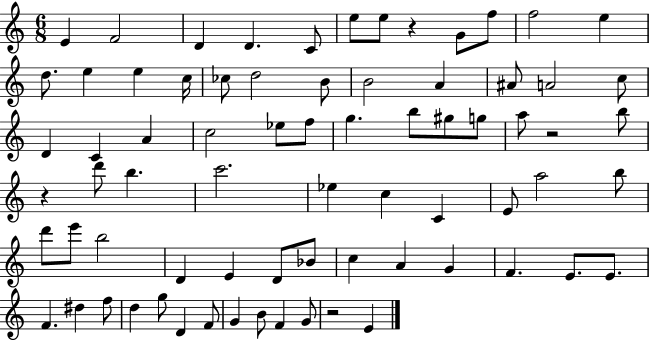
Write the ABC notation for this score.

X:1
T:
M:6/8
L:1/8
K:C
E2 F4 | D2 D3 C | e e z2 G f | f4 e2 |
d3/2 e2 e2 c/2 | _c d4 B | B4 A2 | ^A =A4 c |
D2 C2 A2 | c4 _e f | g3 b ^g =g | a z4 b |
z2 d' b3 | c'6 | _e2 c2 C2 | E a4 b |
d' e' b4 | D2 E2 D _B | c2 A2 G2 | F3 E3/2 E3/2 |
F3 ^d2 f | d2 g D2 F | G2 B F2 G | z4 E2 |]